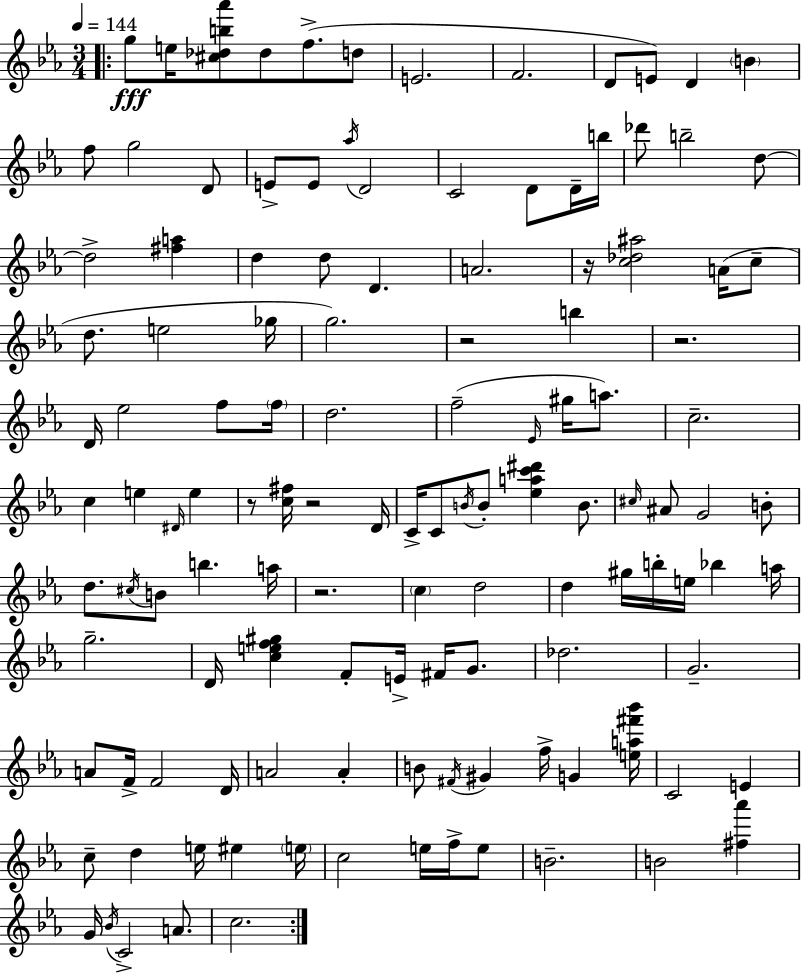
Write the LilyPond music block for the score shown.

{
  \clef treble
  \numericTimeSignature
  \time 3/4
  \key c \minor
  \tempo 4 = 144
  \repeat volta 2 { \bar ".|:" g''8\fff e''16 <cis'' des'' b'' aes'''>8 des''8 f''8.->( d''8 | e'2. | f'2. | d'8 e'8) d'4 \parenthesize b'4 | \break f''8 g''2 d'8 | e'8-> e'8 \acciaccatura { aes''16 } d'2 | c'2 d'8 d'16-- b''16 | des'''8 b''2-- d''8~ | \break d''2-> <fis'' a''>4 | d''4 d''8 d'4. | a'2. | r16 <c'' des'' ais''>2 a'16( c''8-- | \break d''8. e''2 ges''16 | g''2.) | r2 b''4 | r2. | \break d'16 ees''2 f''8 \parenthesize f''16 | d''2. | f''2--( \grace { ees'16 } gis''16 a''8.) | c''2.-- | \break c''4 e''4 \grace { dis'16 } e''4 | r8 <c'' fis''>16 r2 d'16 | c'16-> c'8 \acciaccatura { b'16 } b'8-. <ees'' a'' c''' dis'''>4 b'8. | \grace { cis''16 } ais'8 g'2 b'8-. | \break d''8. \acciaccatura { cis''16 } b'8 b''4. a''16 | r2. | \parenthesize c''4 d''2 | d''4 gis''16 b''16-. e''16 bes''4 a''16 | \break g''2.-- | d'16 <c'' e'' f'' gis''>4 f'8-. e'16-> fis'16 g'8. | des''2. | g'2.-- | \break a'8 f'16-> f'2 d'16 | a'2 a'4-. | b'8 \acciaccatura { fis'16 } gis'4 f''16-> g'4 <e'' a'' fis''' bes'''>16 | c'2 e'4 | \break c''8-- d''4 e''16 eis''4 \parenthesize e''16 | c''2 e''16 f''16-> e''8 | b'2.-- | b'2 <fis'' aes'''>4 | \break g'16 \acciaccatura { bes'16 } c'2-> a'8. | c''2. | }
}